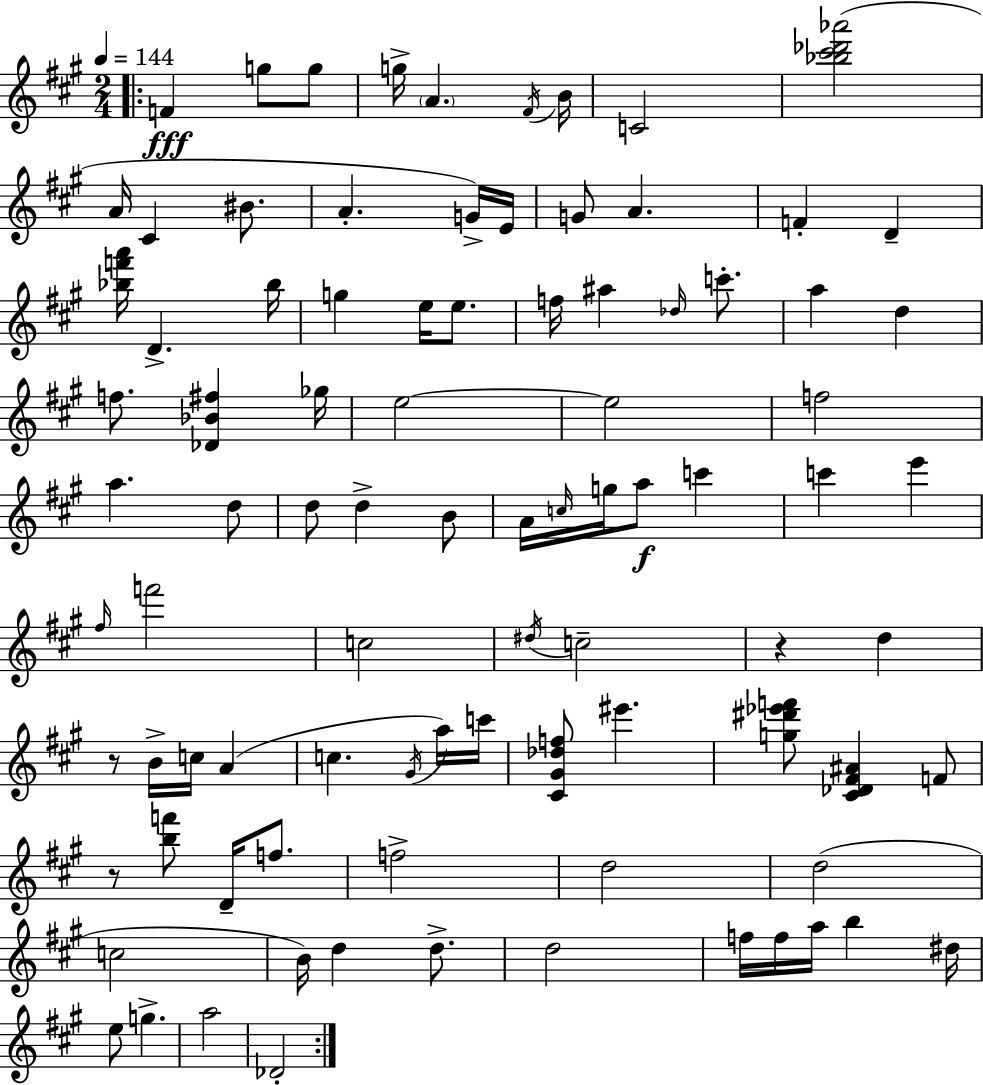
{
  \clef treble
  \numericTimeSignature
  \time 2/4
  \key a \major
  \tempo 4 = 144
  \repeat volta 2 { \bar ".|:" f'4\fff g''8 g''8 | g''16-> \parenthesize a'4. \acciaccatura { fis'16 } b'16 | c'2 | <bes'' cis''' des''' aes'''>2( | \break a'16 cis'4 bis'8. | a'4.-. g'16->) e'16 | g'8 a'4. | f'4-. d'4-- | \break <bes'' f''' a'''>16 d'4.-> bes''16 | g''4 e''16 e''8. | f''16 ais''4 \grace { des''16 } c'''8.-. | a''4 d''4 | \break f''8. <des' bes' fis''>4 ges''16 | e''2~ | e''2 | f''2 | \break a''4. d''8 | d''8 d''4-> b'8 | a'16 \grace { c''16 } g''16 a''8\f c'''4 | c'''4 e'''4 | \break \grace { fis''16 } f'''2 | c''2 | \acciaccatura { dis''16 } c''2-- | r4 d''4 | \break r8 b'16-> c''16 a'4( | c''4. \acciaccatura { gis'16 } a''16) c'''16 | <cis' gis' des'' f''>8 eis'''4. | <g'' dis''' ees''' f'''>8 <cis' des' fis' ais'>4 f'8 | \break r8 <b'' f'''>8 d'16-- f''8. | f''2-> | d''2 | d''2( | \break c''2 | b'16) d''4 d''8.-> | d''2 | f''16 f''16 a''16 b''4 dis''16 | \break e''8 g''4.-> | a''2 | des'2-. | }
}